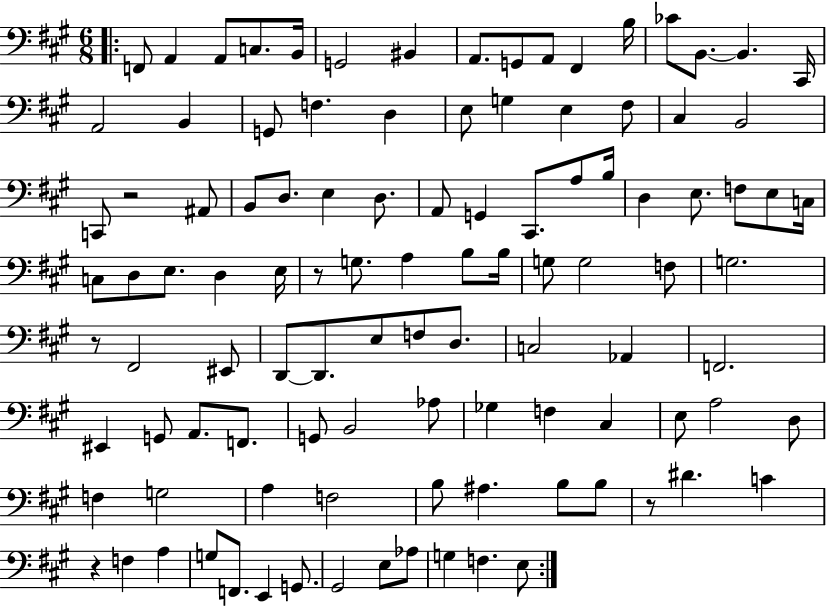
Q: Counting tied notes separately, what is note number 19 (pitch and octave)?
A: G2